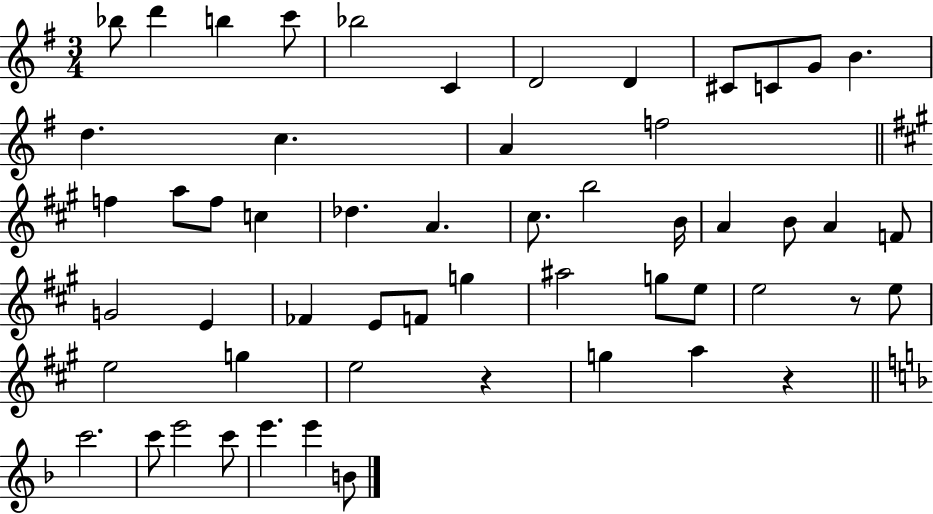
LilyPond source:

{
  \clef treble
  \numericTimeSignature
  \time 3/4
  \key g \major
  bes''8 d'''4 b''4 c'''8 | bes''2 c'4 | d'2 d'4 | cis'8 c'8 g'8 b'4. | \break d''4. c''4. | a'4 f''2 | \bar "||" \break \key a \major f''4 a''8 f''8 c''4 | des''4. a'4. | cis''8. b''2 b'16 | a'4 b'8 a'4 f'8 | \break g'2 e'4 | fes'4 e'8 f'8 g''4 | ais''2 g''8 e''8 | e''2 r8 e''8 | \break e''2 g''4 | e''2 r4 | g''4 a''4 r4 | \bar "||" \break \key f \major c'''2. | c'''8 e'''2 c'''8 | e'''4. e'''4 b'8 | \bar "|."
}